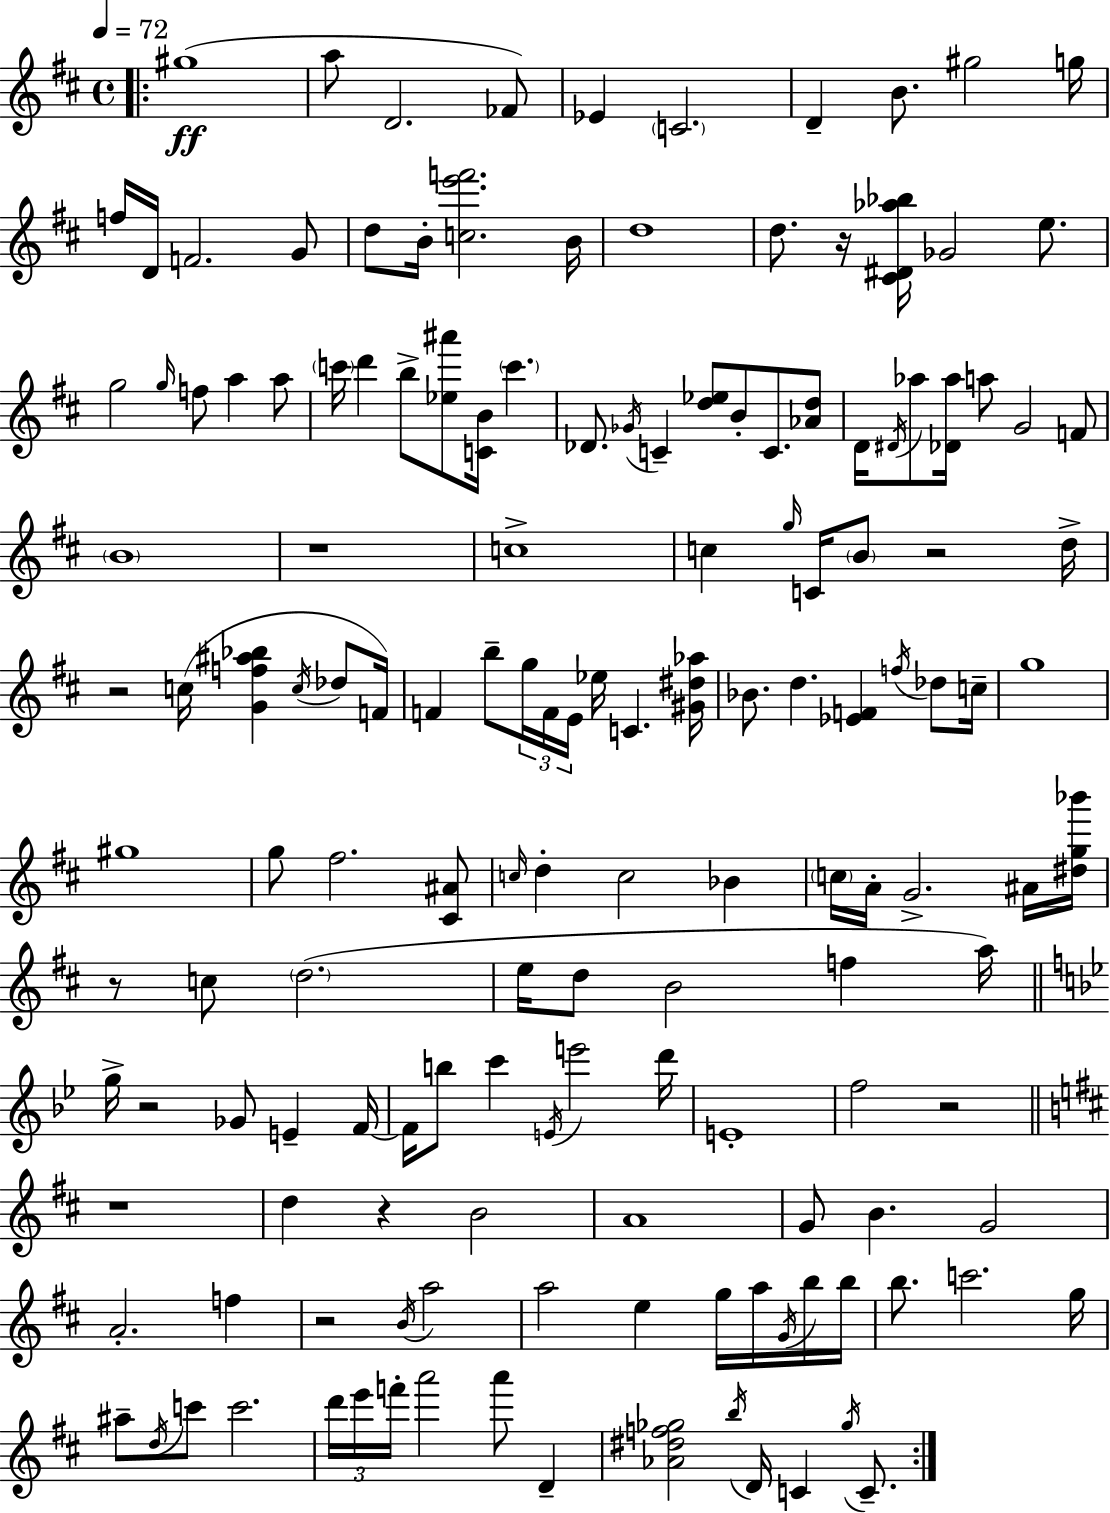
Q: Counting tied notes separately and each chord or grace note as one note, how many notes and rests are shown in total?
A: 153